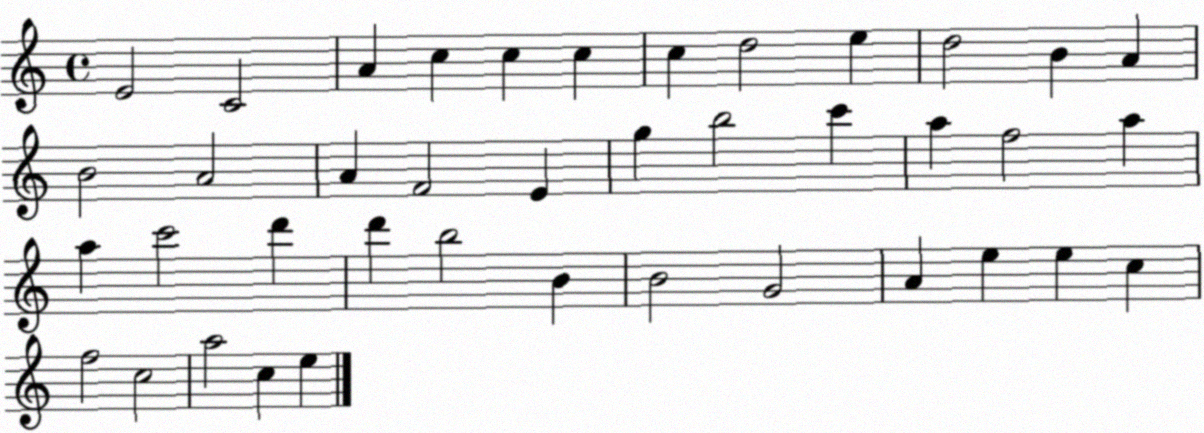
X:1
T:
M:C
L:1/8
K:C
E4 C4 | A2 c2 c2 c2 | c2 d4 e2 | d4 B2 A2 |
B4 A4 | A2 F4 E2 | g2 b4 c'2 | a2 f4 a2 |
a2 c'4 d'2 | d'2 b4 B2 | B4 G4 | A2 e2 e2 c2 |
f4 c4 | a4 c2 e2 |]